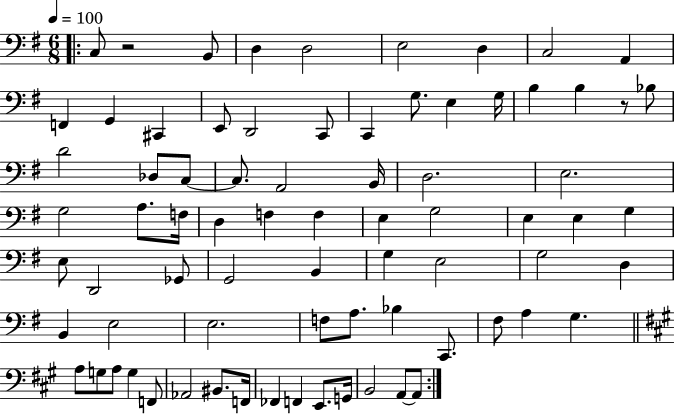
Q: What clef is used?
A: bass